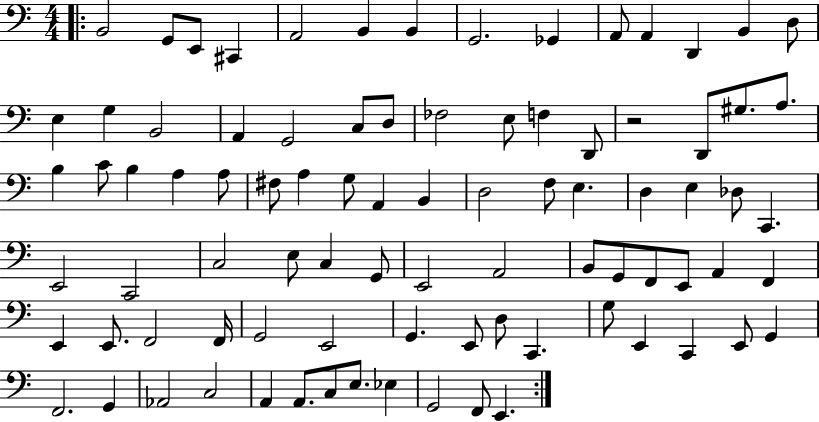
{
  \clef bass
  \numericTimeSignature
  \time 4/4
  \key c \major
  \repeat volta 2 { \bar ".|:" b,2 g,8 e,8 cis,4 | a,2 b,4 b,4 | g,2. ges,4 | a,8 a,4 d,4 b,4 d8 | \break e4 g4 b,2 | a,4 g,2 c8 d8 | fes2 e8 f4 d,8 | r2 d,8 gis8. a8. | \break b4 c'8 b4 a4 a8 | fis8 a4 g8 a,4 b,4 | d2 f8 e4. | d4 e4 des8 c,4. | \break e,2 c,2 | c2 e8 c4 g,8 | e,2 a,2 | b,8 g,8 f,8 e,8 a,4 f,4 | \break e,4 e,8. f,2 f,16 | g,2 e,2 | g,4. e,8 d8 c,4. | g8 e,4 c,4 e,8 g,4 | \break f,2. g,4 | aes,2 c2 | a,4 a,8. c8 e8. ees4 | g,2 f,8 e,4. | \break }
}